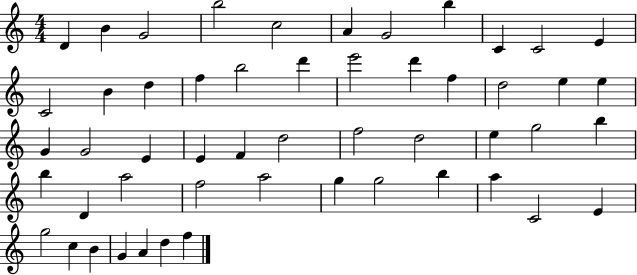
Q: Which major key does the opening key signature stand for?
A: C major